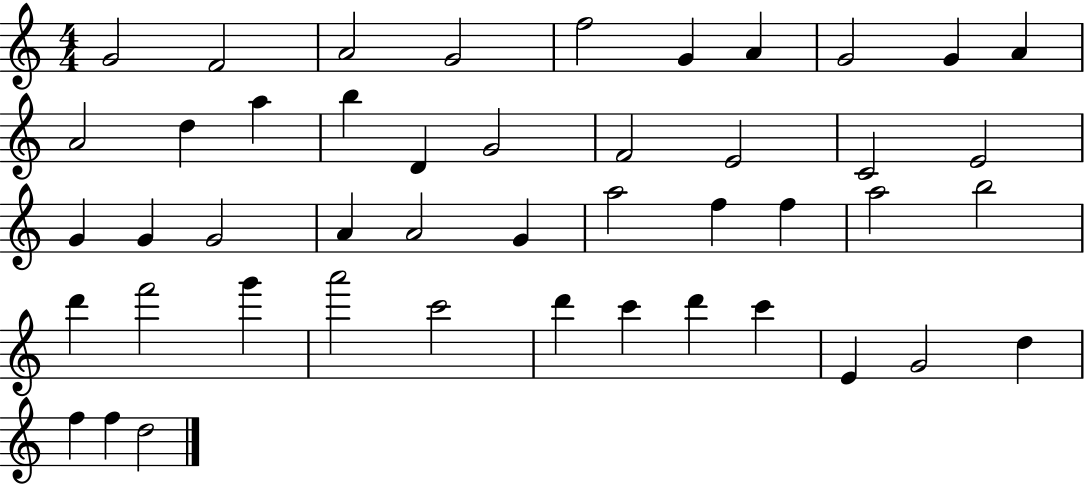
{
  \clef treble
  \numericTimeSignature
  \time 4/4
  \key c \major
  g'2 f'2 | a'2 g'2 | f''2 g'4 a'4 | g'2 g'4 a'4 | \break a'2 d''4 a''4 | b''4 d'4 g'2 | f'2 e'2 | c'2 e'2 | \break g'4 g'4 g'2 | a'4 a'2 g'4 | a''2 f''4 f''4 | a''2 b''2 | \break d'''4 f'''2 g'''4 | a'''2 c'''2 | d'''4 c'''4 d'''4 c'''4 | e'4 g'2 d''4 | \break f''4 f''4 d''2 | \bar "|."
}